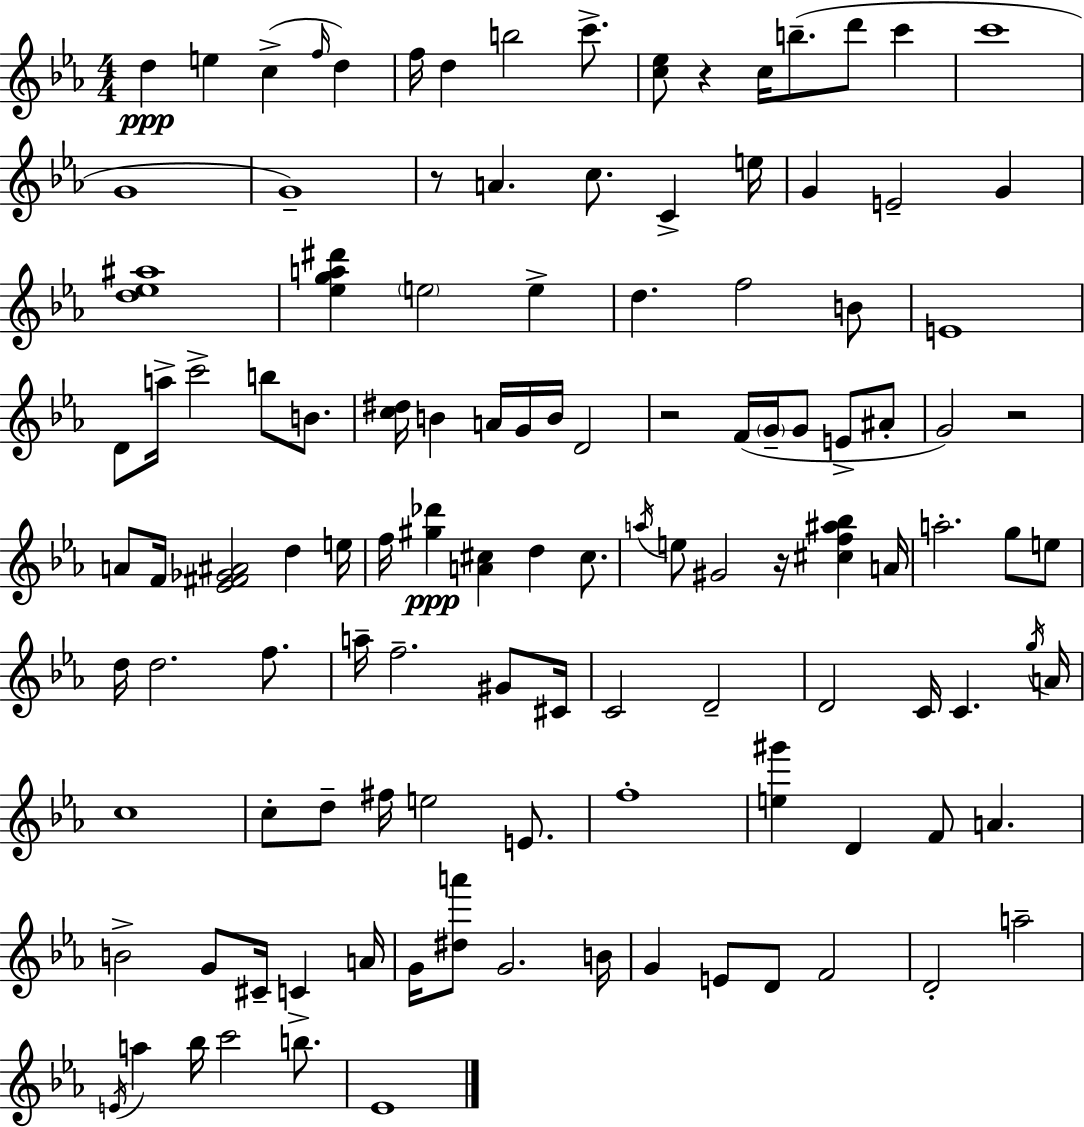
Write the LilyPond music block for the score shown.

{
  \clef treble
  \numericTimeSignature
  \time 4/4
  \key ees \major
  d''4\ppp e''4 c''4->( \grace { f''16 } d''4) | f''16 d''4 b''2 c'''8.-> | <c'' ees''>8 r4 c''16 b''8.--( d'''8 c'''4 | c'''1 | \break g'1 | g'1--) | r8 a'4. c''8. c'4-> e''16 | g'4 e'2-- g'4 | \break <d'' ees'' ais''>1 | <ees'' g'' a'' dis'''>4 \parenthesize e''2 e''4-> | d''4. f''2 b'8 | e'1 | \break d'8 a''16-> c'''2-> b''8 b'8. | <c'' dis''>16 b'4 a'16 g'16 b'16 d'2 | r2 f'16( \parenthesize g'16-- g'8 e'8-> ais'8-. | g'2) r2 | \break a'8 f'16 <ees' fis' ges' ais'>2 d''4 e''16 | f''16 <gis'' des'''>4\ppp <a' cis''>4 d''4 cis''8. | \acciaccatura { a''16 } e''8 gis'2 r16 <cis'' f'' ais'' bes''>4 a'16 | a''2.-. g''8 e''8 | \break d''16 d''2. f''8. | a''16-- f''2.-- gis'8 cis'16 | c'2 d'2-- | d'2 c'16 c'4. \acciaccatura { g''16 } a'16 | \break c''1 | c''8-. d''8-- fis''16 e''2 e'8. | f''1-. | <e'' gis'''>4 d'4 f'8 a'4. | \break b'2-> g'8 cis'16-- c'4-> a'16 | g'16 <dis'' a'''>8 g'2. b'16 | g'4 e'8 d'8 f'2 | d'2-. a''2-- | \break \acciaccatura { e'16 } a''4 bes''16 c'''2 b''8. | ees'1 | \bar "|."
}